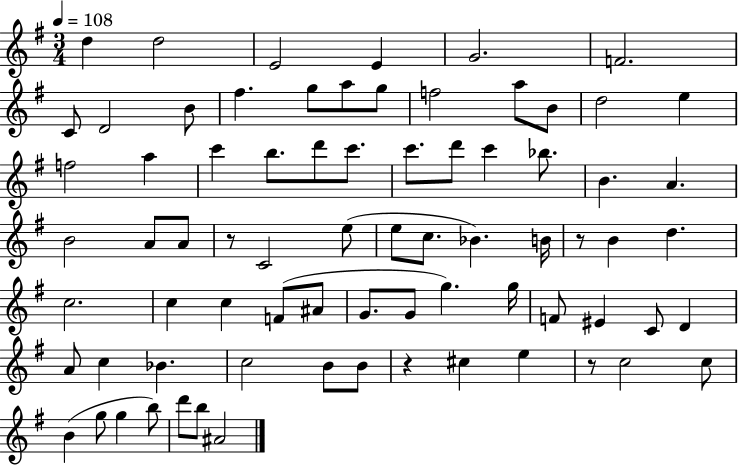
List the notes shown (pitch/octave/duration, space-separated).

D5/q D5/h E4/h E4/q G4/h. F4/h. C4/e D4/h B4/e F#5/q. G5/e A5/e G5/e F5/h A5/e B4/e D5/h E5/q F5/h A5/q C6/q B5/e. D6/e C6/e. C6/e. D6/e C6/q Bb5/e. B4/q. A4/q. B4/h A4/e A4/e R/e C4/h E5/e E5/e C5/e. Bb4/q. B4/s R/e B4/q D5/q. C5/h. C5/q C5/q F4/e A#4/e G4/e. G4/e G5/q. G5/s F4/e E#4/q C4/e D4/q A4/e C5/q Bb4/q. C5/h B4/e B4/e R/q C#5/q E5/q R/e C5/h C5/e B4/q G5/e G5/q B5/e D6/e B5/e A#4/h